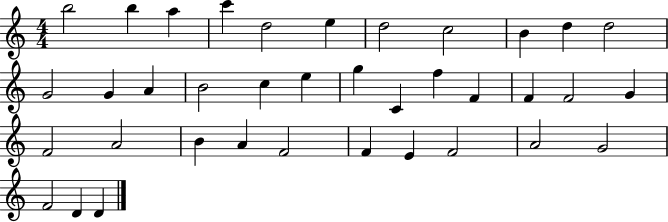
B5/h B5/q A5/q C6/q D5/h E5/q D5/h C5/h B4/q D5/q D5/h G4/h G4/q A4/q B4/h C5/q E5/q G5/q C4/q F5/q F4/q F4/q F4/h G4/q F4/h A4/h B4/q A4/q F4/h F4/q E4/q F4/h A4/h G4/h F4/h D4/q D4/q